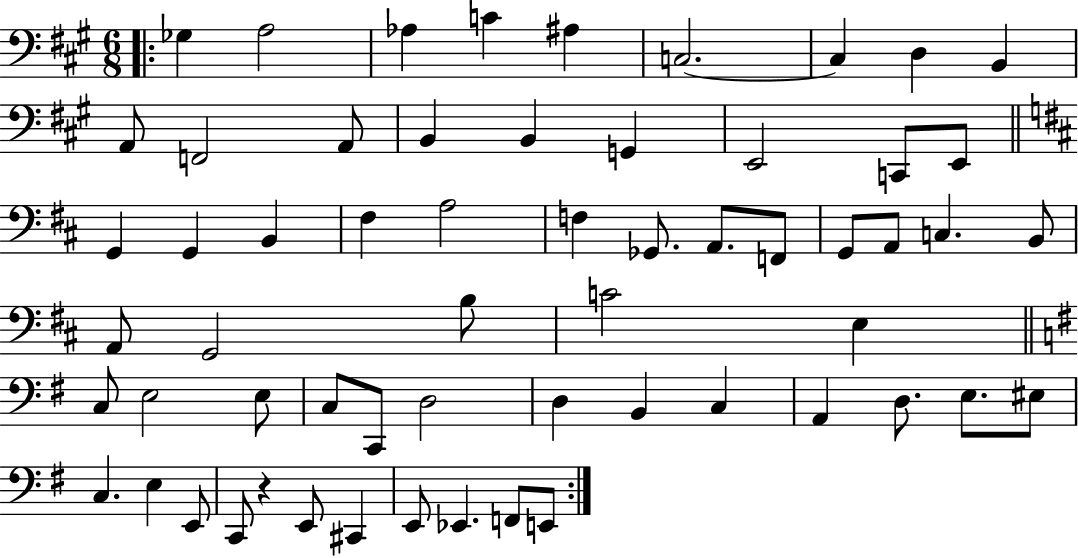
{
  \clef bass
  \numericTimeSignature
  \time 6/8
  \key a \major
  \repeat volta 2 { \bar ".|:" ges4 a2 | aes4 c'4 ais4 | c2.~ | c4 d4 b,4 | \break a,8 f,2 a,8 | b,4 b,4 g,4 | e,2 c,8 e,8 | \bar "||" \break \key b \minor g,4 g,4 b,4 | fis4 a2 | f4 ges,8. a,8. f,8 | g,8 a,8 c4. b,8 | \break a,8 g,2 b8 | c'2 e4 | \bar "||" \break \key e \minor c8 e2 e8 | c8 c,8 d2 | d4 b,4 c4 | a,4 d8. e8. eis8 | \break c4. e4 e,8 | c,8 r4 e,8 cis,4 | e,8 ees,4. f,8 e,8 | }
}